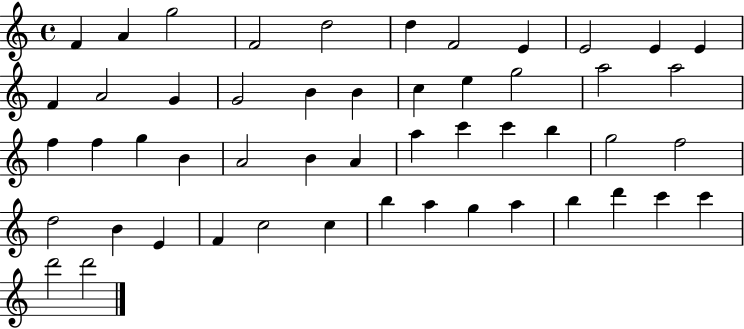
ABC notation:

X:1
T:
M:C
L:1/8
K:C
F2 A2 g4 | F4 d4 | d2 F4 E2 | E4 E2 E2 |
F2 A4 G2 | G4 B2 B2 | c2 e2 g4 | a4 a4 |
f2 f2 g2 B2 | A4 B2 A2 | a2 c'2 c'2 b2 | g4 f4 |
d4 B2 E2 | F2 c4 c2 | b2 a2 g2 a2 | b2 d'2 c'2 c'2 |
d'4 d'4 |]